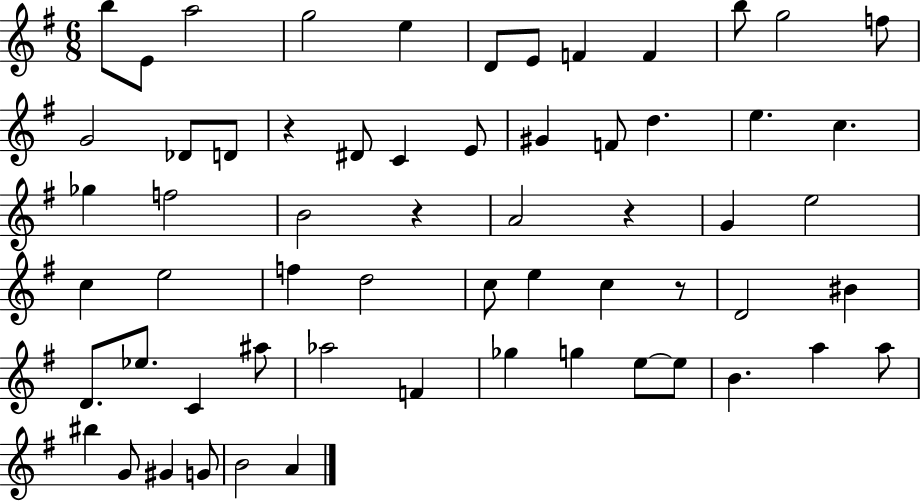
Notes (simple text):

B5/e E4/e A5/h G5/h E5/q D4/e E4/e F4/q F4/q B5/e G5/h F5/e G4/h Db4/e D4/e R/q D#4/e C4/q E4/e G#4/q F4/e D5/q. E5/q. C5/q. Gb5/q F5/h B4/h R/q A4/h R/q G4/q E5/h C5/q E5/h F5/q D5/h C5/e E5/q C5/q R/e D4/h B#4/q D4/e. Eb5/e. C4/q A#5/e Ab5/h F4/q Gb5/q G5/q E5/e E5/e B4/q. A5/q A5/e B#5/q G4/e G#4/q G4/e B4/h A4/q